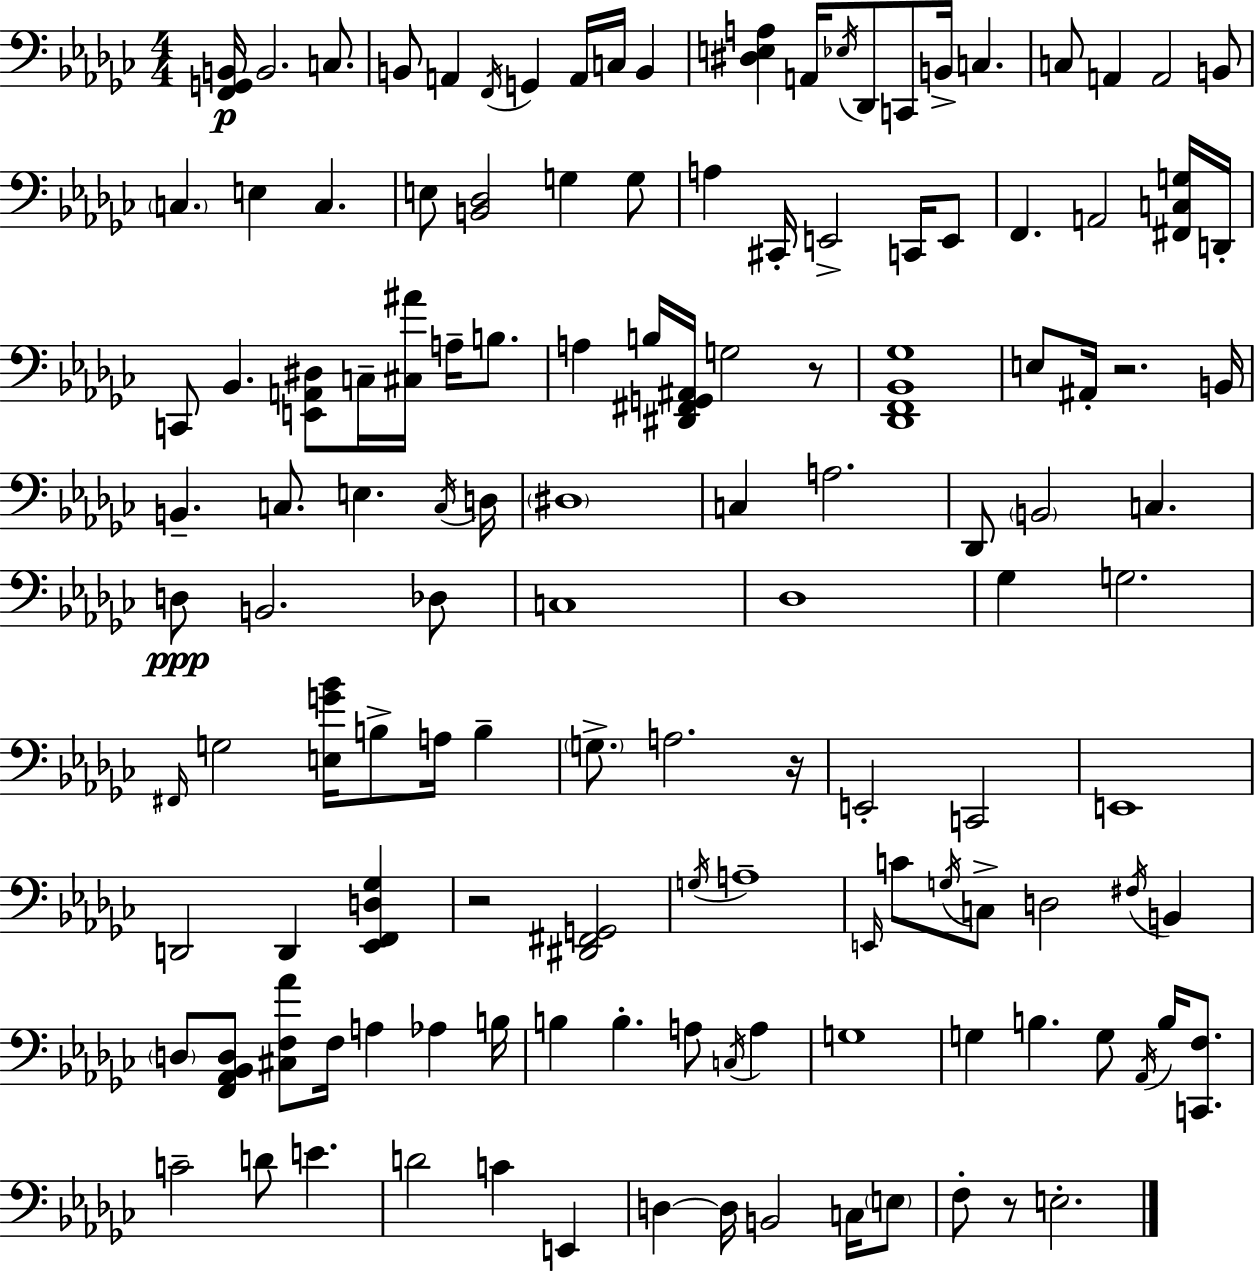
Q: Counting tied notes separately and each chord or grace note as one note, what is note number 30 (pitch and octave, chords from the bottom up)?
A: C#2